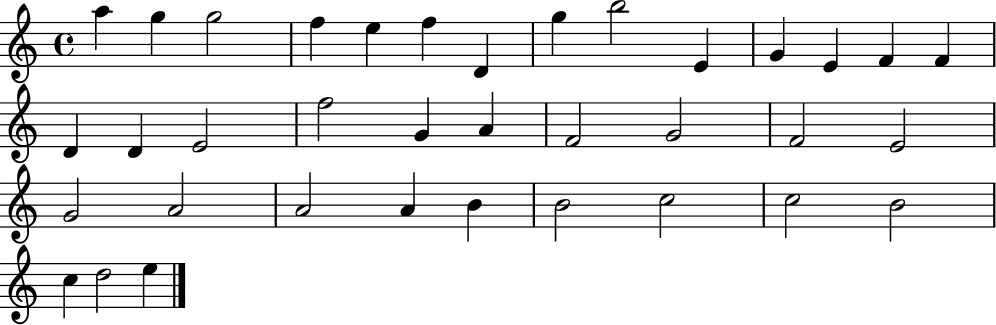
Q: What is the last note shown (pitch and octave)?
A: E5